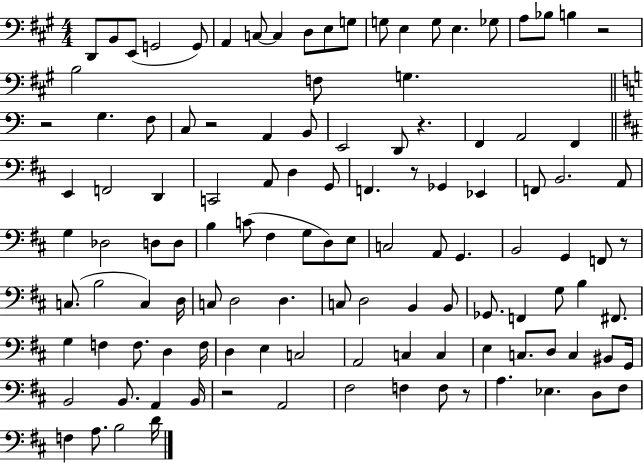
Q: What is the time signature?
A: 4/4